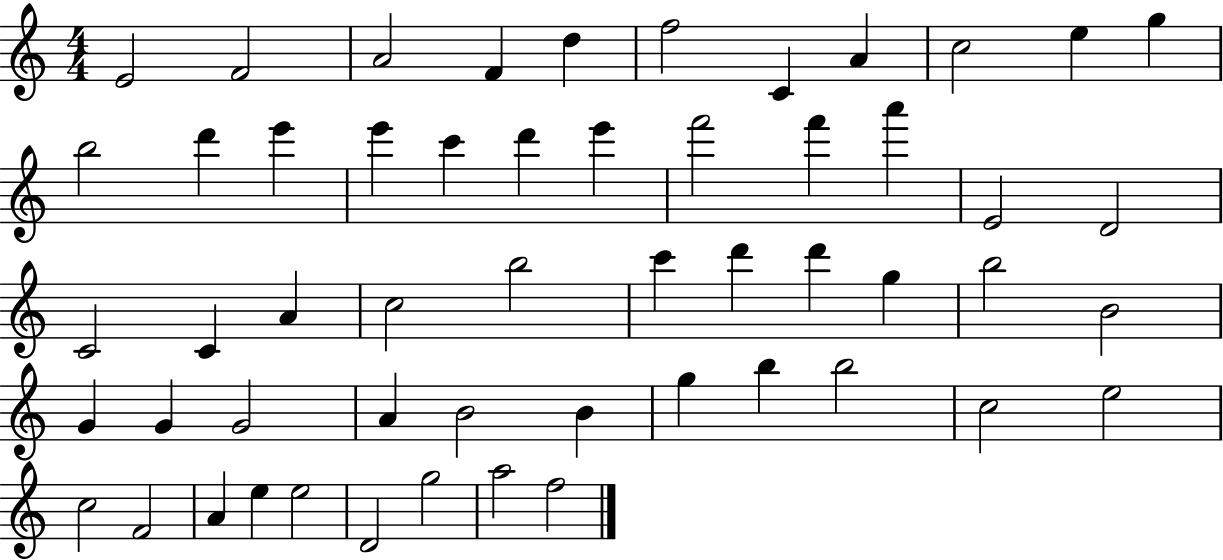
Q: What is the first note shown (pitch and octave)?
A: E4